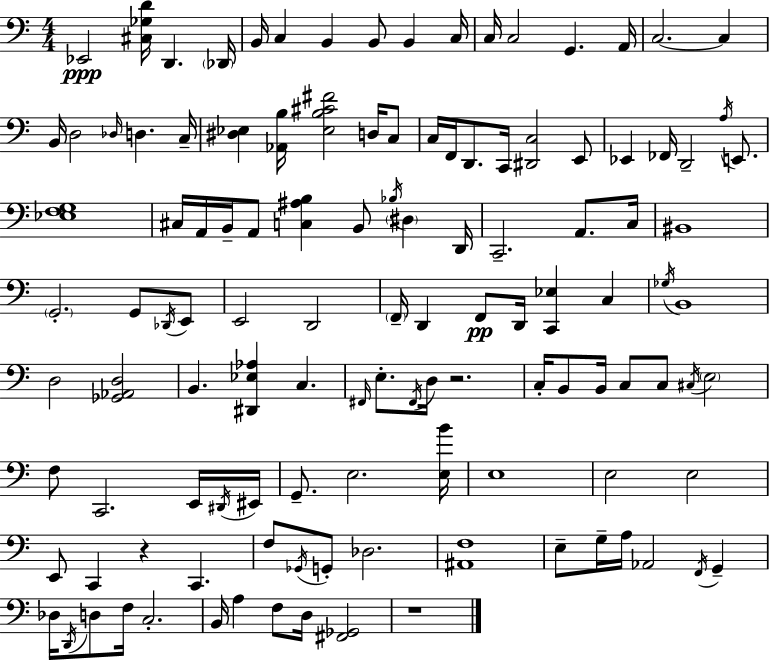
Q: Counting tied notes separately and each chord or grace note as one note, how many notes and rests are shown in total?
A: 119